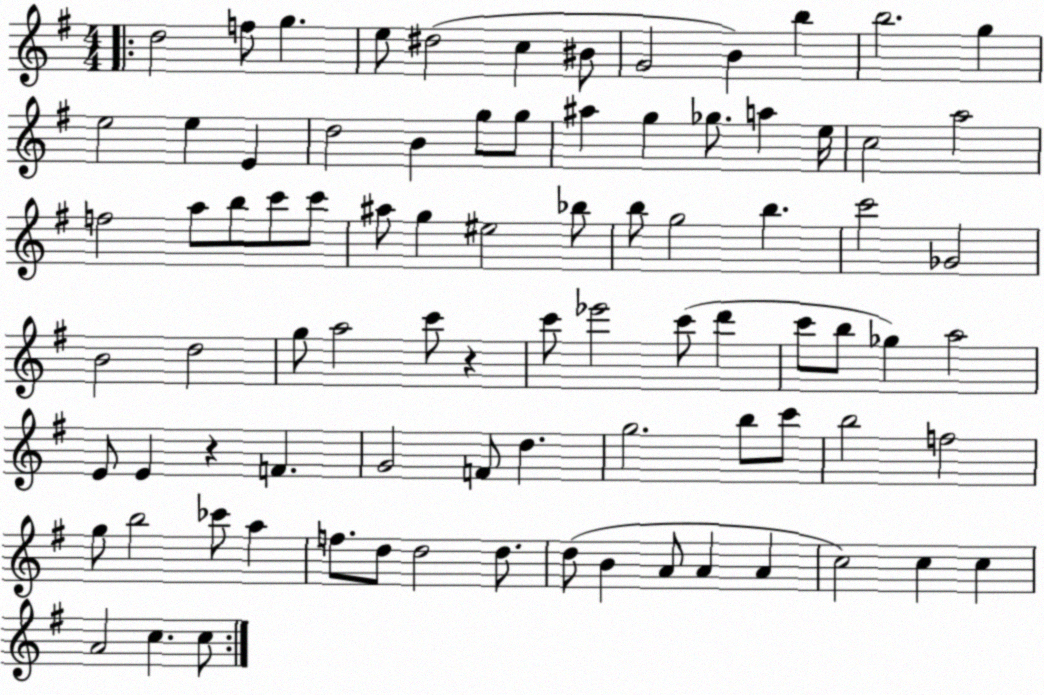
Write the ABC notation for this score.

X:1
T:
M:4/4
L:1/8
K:G
|: d4 =f g3 | e (^d4 c2 ^B | G4 B2) b2 | b6 g2 |
e4 e2 E2 | d4 B2 g g | ^a2 g2 _g3/2 =a2 e/2 | c4 a4 |
=f4 a b c' c' | ^a g2 ^e4 _b | b g4 b3 | c'4 _G4 |
B4 d4 | g a4 c' z2 | c' _e'4 (c' d'2 | c' b _g2) a4 |
E E2 z2 =F3 | G4 =F d3 | g6 b c' | b4 =f4 |
g b4 _c' a2 | =f3/2 d d4 d3/2 | (d B2 A A2 A2 | c4) c2 c2 |
A4 c3 c :|